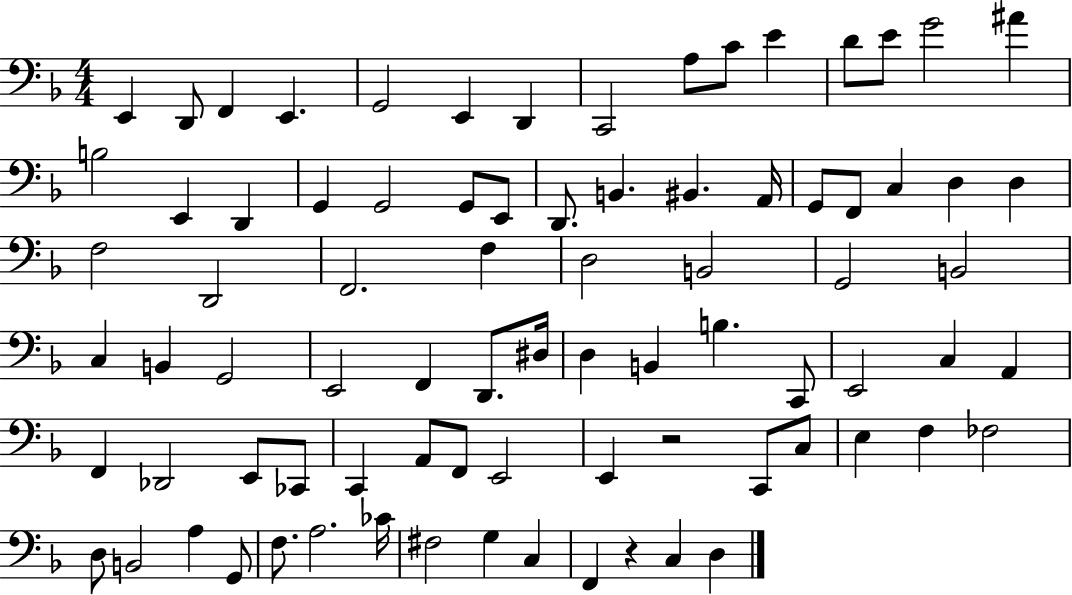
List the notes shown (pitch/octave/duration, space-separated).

E2/q D2/e F2/q E2/q. G2/h E2/q D2/q C2/h A3/e C4/e E4/q D4/e E4/e G4/h A#4/q B3/h E2/q D2/q G2/q G2/h G2/e E2/e D2/e. B2/q. B#2/q. A2/s G2/e F2/e C3/q D3/q D3/q F3/h D2/h F2/h. F3/q D3/h B2/h G2/h B2/h C3/q B2/q G2/h E2/h F2/q D2/e. D#3/s D3/q B2/q B3/q. C2/e E2/h C3/q A2/q F2/q Db2/h E2/e Cb2/e C2/q A2/e F2/e E2/h E2/q R/h C2/e C3/e E3/q F3/q Fb3/h D3/e B2/h A3/q G2/e F3/e. A3/h. Cb4/s F#3/h G3/q C3/q F2/q R/q C3/q D3/q